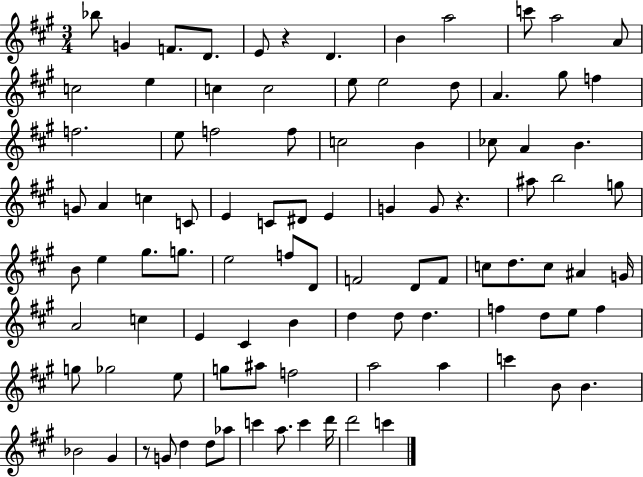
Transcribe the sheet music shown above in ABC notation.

X:1
T:
M:3/4
L:1/8
K:A
_b =G2 =F3/2 D3/2 | E z2 D3 | B2 a4 | =c' a4 A |
=c4 e2 | =c2 =c4 | e e4 d | A3 g =f2 |
=f6 | e =f4 =f | =c4 B2 | _c A2 B3 |
=G A2 =c2 =C | E2 =C ^D E2 | =G2 =G z3 | ^a b4 =g |
B e2 g3/2 =g3/2 | e4 =f D | =F4 D =F | =c d3/2 =c ^A2 =G/2 |
A4 =c2 | E2 C2 B2 | d2 d d3 | =f2 d e =f2 |
=g _g4 e | =g ^a =f4 | a4 a2 | =c'2 B B3 |
_B4 G2 | z =G d2 d _a | =c'2 a3/2 =c'2 d'/2 | d'4 =c'2 |]